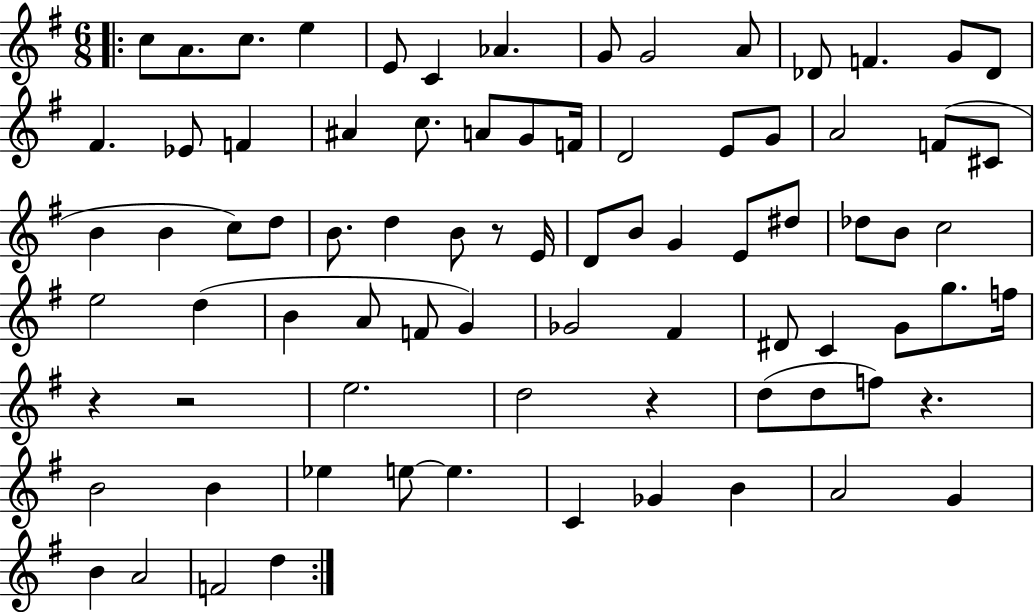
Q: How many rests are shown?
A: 5